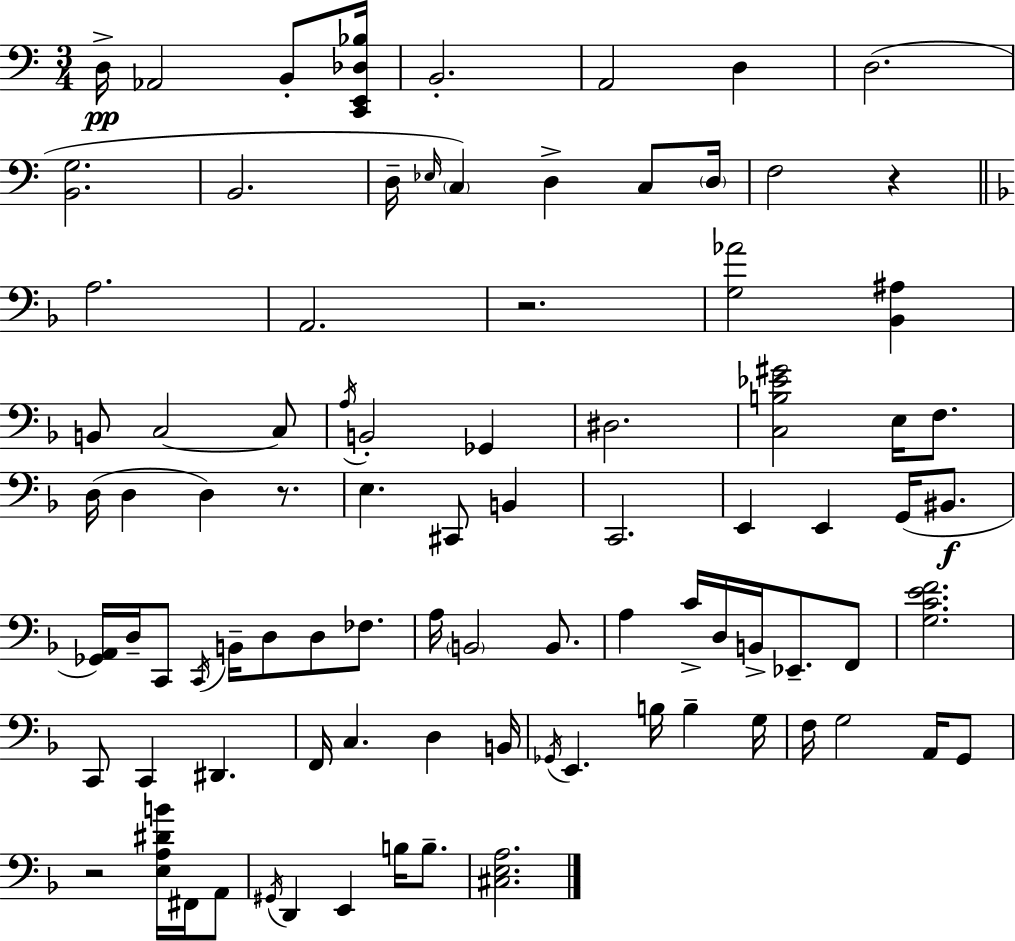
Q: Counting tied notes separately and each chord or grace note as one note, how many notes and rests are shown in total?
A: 89